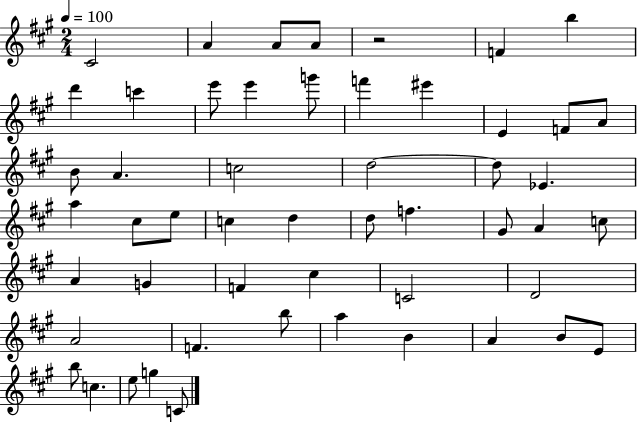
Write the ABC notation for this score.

X:1
T:
M:2/4
L:1/8
Q:1/4=100
K:A
C4 | A2 A A | z4 | =F2 b2 |
d'2 =c'2 | e' e'2 =g' | =f'2 ^e'2 | E2 =F A |
B A3 | =c4 | d4- | d _E3 |
a2 c e | =c2 d2 | d =f3 | G A2 =c |
A2 =G2 | =F2 c2 | =C4 | D4 |
A4 | =F3 b | a2 B2 | A2 B E |
b =c3 | e =g2 =C |]